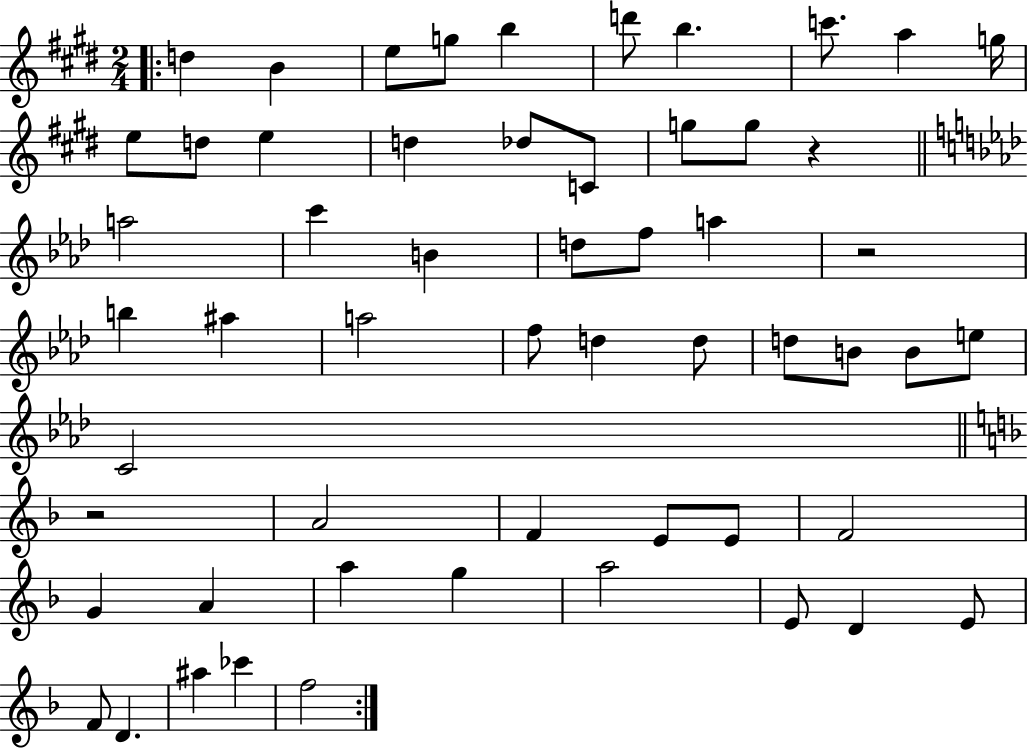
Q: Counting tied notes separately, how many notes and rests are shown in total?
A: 56